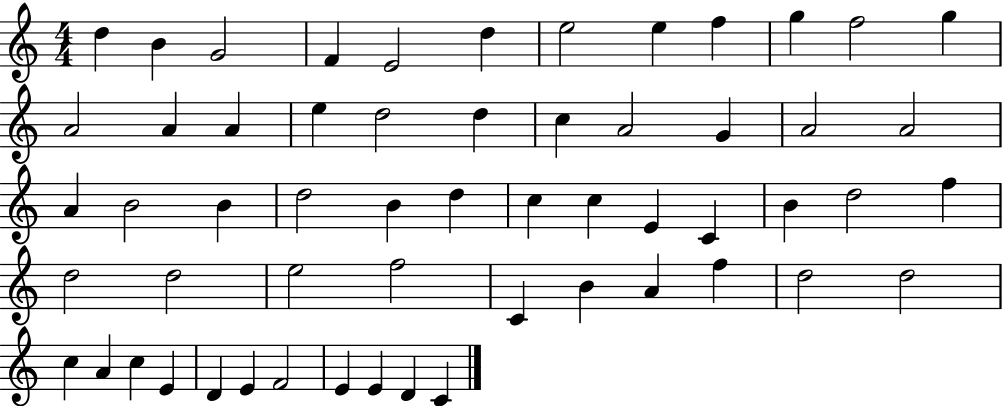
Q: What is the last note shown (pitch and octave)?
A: C4